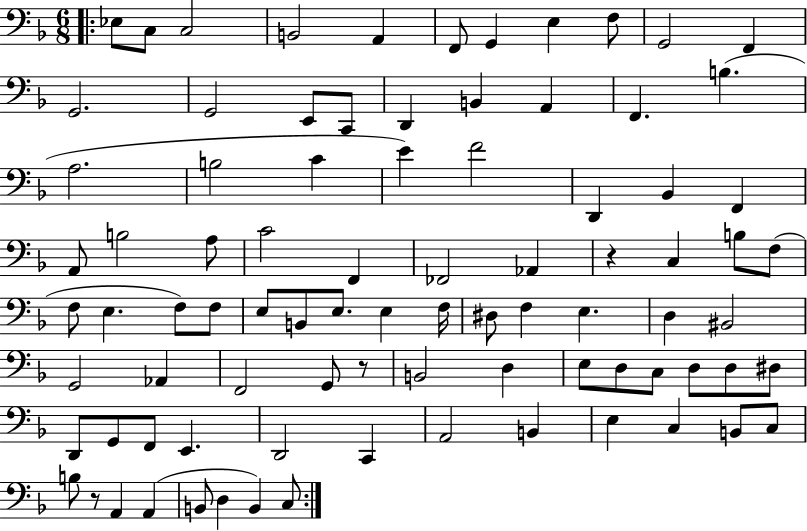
{
  \clef bass
  \numericTimeSignature
  \time 6/8
  \key f \major
  \repeat volta 2 { \bar ".|:" ees8 c8 c2 | b,2 a,4 | f,8 g,4 e4 f8 | g,2 f,4 | \break g,2. | g,2 e,8 c,8 | d,4 b,4 a,4 | f,4. b4.( | \break a2. | b2 c'4 | e'4) f'2 | d,4 bes,4 f,4 | \break a,8 b2 a8 | c'2 f,4 | fes,2 aes,4 | r4 c4 b8 f8( | \break f8 e4. f8) f8 | e8 b,8 e8. e4 f16 | dis8 f4 e4. | d4 bis,2 | \break g,2 aes,4 | f,2 g,8 r8 | b,2 d4 | e8 d8 c8 d8 d8 dis8 | \break d,8 g,8 f,8 e,4. | d,2 c,4 | a,2 b,4 | e4 c4 b,8 c8 | \break b8 r8 a,4 a,4( | b,8 d4 b,4) c8 | }
}